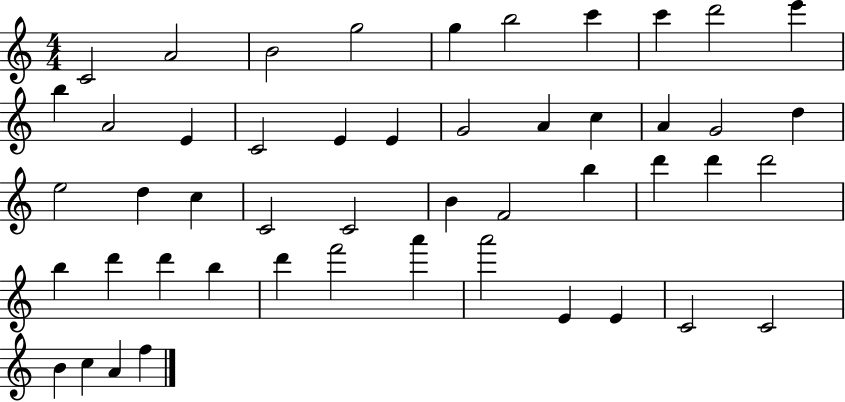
{
  \clef treble
  \numericTimeSignature
  \time 4/4
  \key c \major
  c'2 a'2 | b'2 g''2 | g''4 b''2 c'''4 | c'''4 d'''2 e'''4 | \break b''4 a'2 e'4 | c'2 e'4 e'4 | g'2 a'4 c''4 | a'4 g'2 d''4 | \break e''2 d''4 c''4 | c'2 c'2 | b'4 f'2 b''4 | d'''4 d'''4 d'''2 | \break b''4 d'''4 d'''4 b''4 | d'''4 f'''2 a'''4 | a'''2 e'4 e'4 | c'2 c'2 | \break b'4 c''4 a'4 f''4 | \bar "|."
}